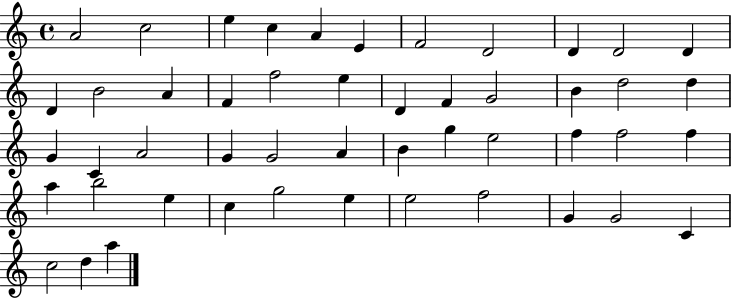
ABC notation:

X:1
T:
M:C
L:1/8
K:C
A4 c4 | e2 c2 A2 E2 | F4 D4 | D2 D4 D2 |
D2 B4 A2 | F2 f4 e2 | D2 F2 G4 | B2 d4 d2 |
G2 C2 A4 | G2 G4 A2 | B2 g2 e4 | f2 f4 f2 |
a2 b4 e2 | c2 g4 e2 | e4 f4 | G2 G4 C2 |
c4 d2 a2 |]